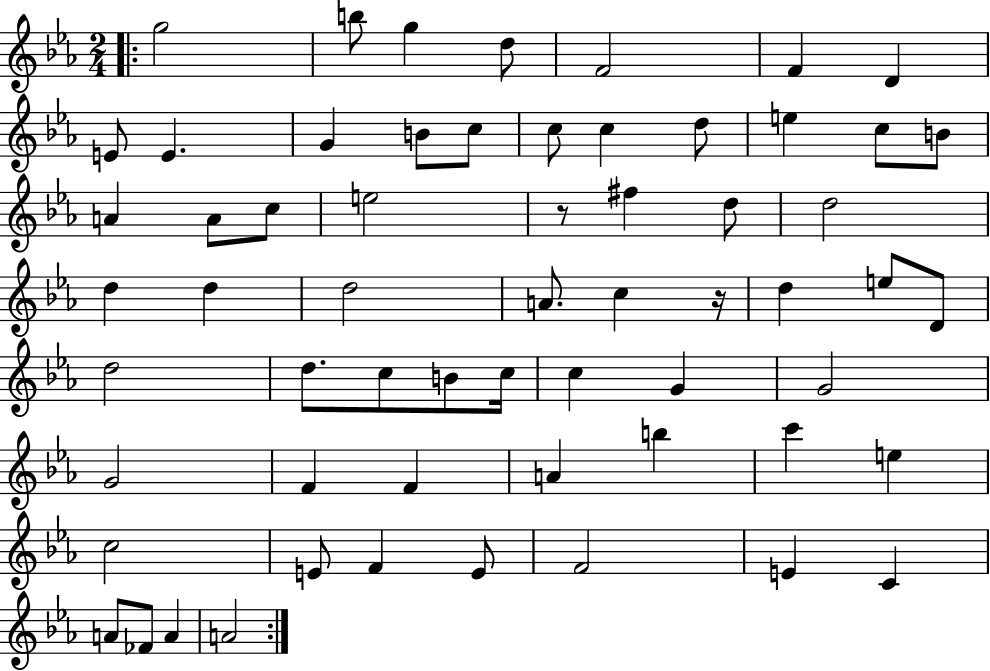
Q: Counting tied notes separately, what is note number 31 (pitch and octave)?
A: D5